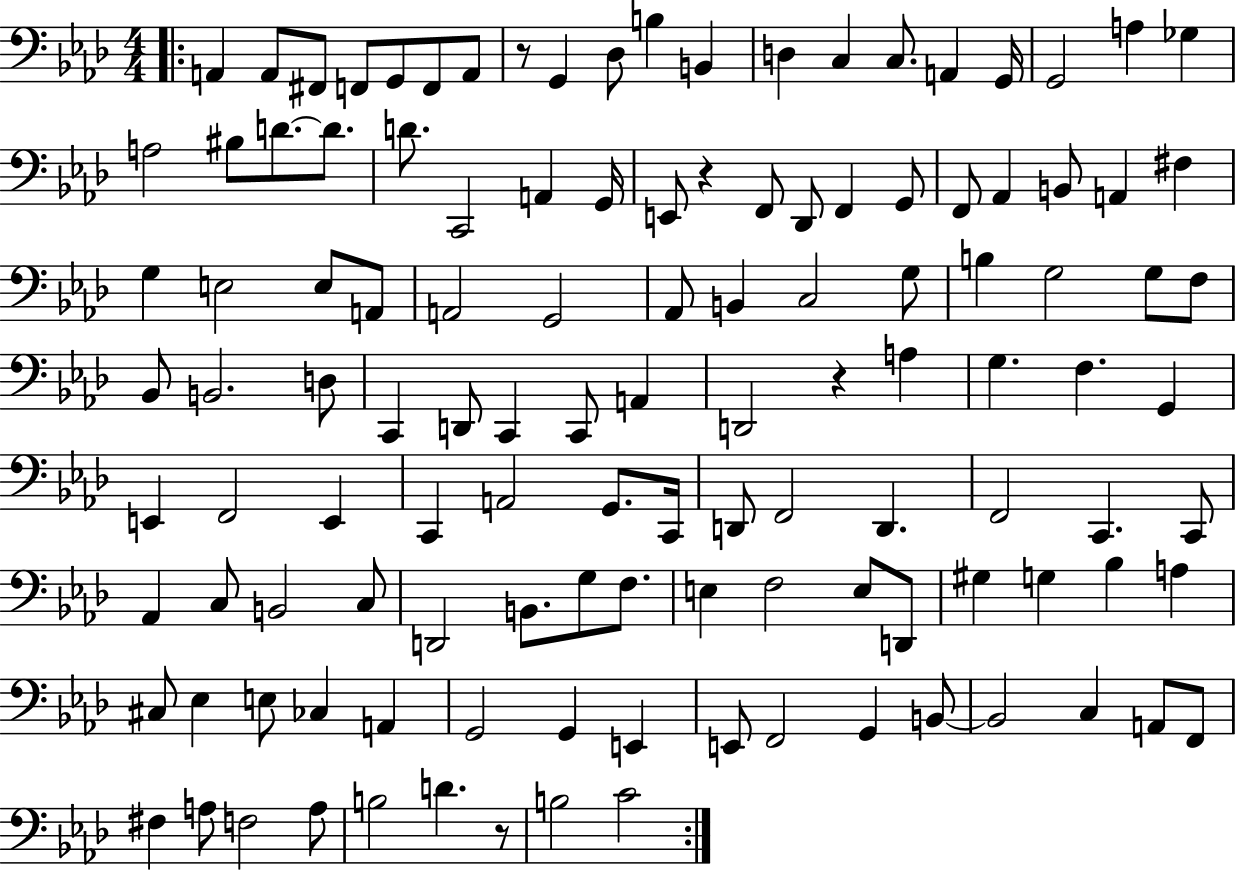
A2/q A2/e F#2/e F2/e G2/e F2/e A2/e R/e G2/q Db3/e B3/q B2/q D3/q C3/q C3/e. A2/q G2/s G2/h A3/q Gb3/q A3/h B#3/e D4/e. D4/e. D4/e. C2/h A2/q G2/s E2/e R/q F2/e Db2/e F2/q G2/e F2/e Ab2/q B2/e A2/q F#3/q G3/q E3/h E3/e A2/e A2/h G2/h Ab2/e B2/q C3/h G3/e B3/q G3/h G3/e F3/e Bb2/e B2/h. D3/e C2/q D2/e C2/q C2/e A2/q D2/h R/q A3/q G3/q. F3/q. G2/q E2/q F2/h E2/q C2/q A2/h G2/e. C2/s D2/e F2/h D2/q. F2/h C2/q. C2/e Ab2/q C3/e B2/h C3/e D2/h B2/e. G3/e F3/e. E3/q F3/h E3/e D2/e G#3/q G3/q Bb3/q A3/q C#3/e Eb3/q E3/e Cb3/q A2/q G2/h G2/q E2/q E2/e F2/h G2/q B2/e B2/h C3/q A2/e F2/e F#3/q A3/e F3/h A3/e B3/h D4/q. R/e B3/h C4/h